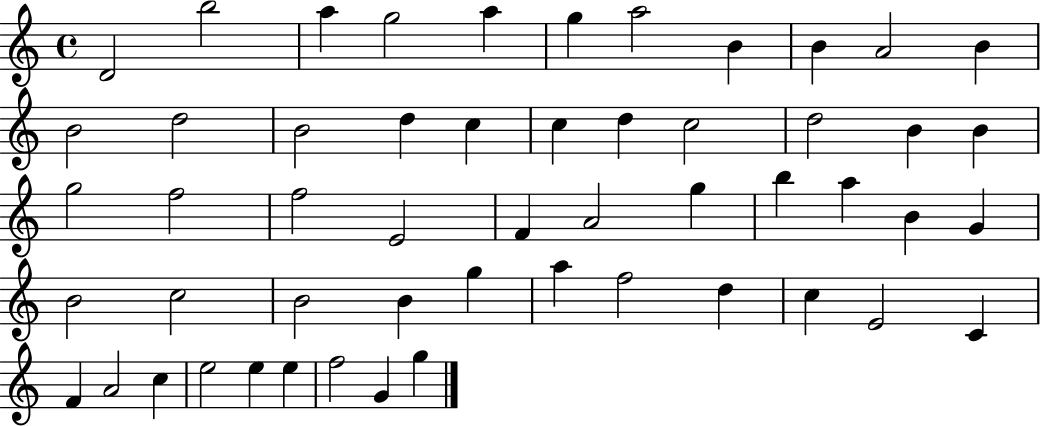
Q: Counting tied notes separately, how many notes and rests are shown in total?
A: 53